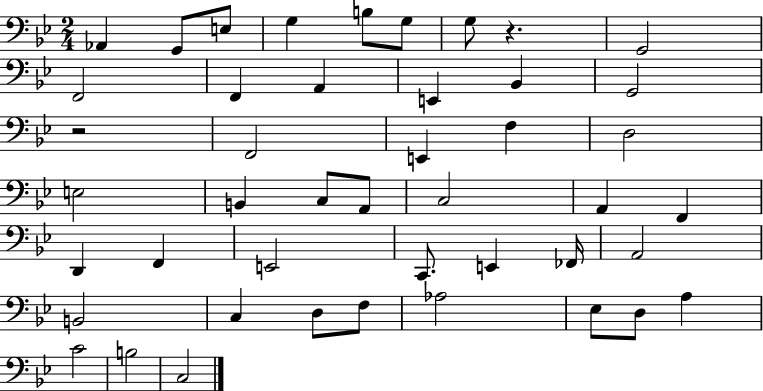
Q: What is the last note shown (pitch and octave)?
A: C3